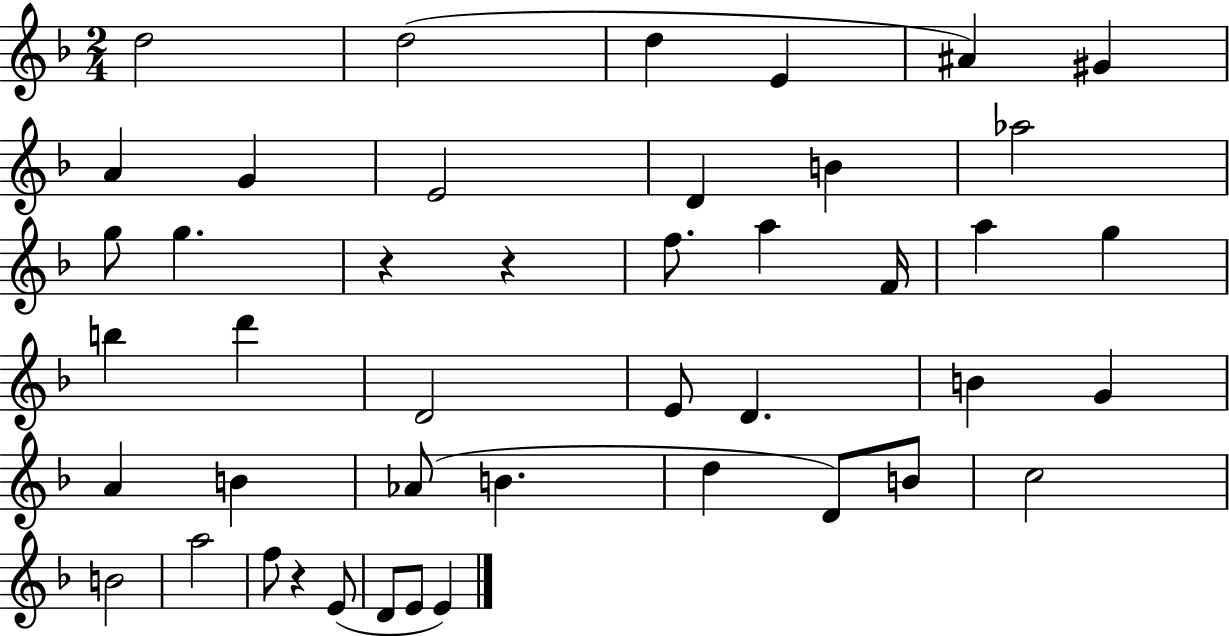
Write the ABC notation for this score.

X:1
T:
M:2/4
L:1/8
K:F
d4 | (d4 | d2 E2 | ^A2) ^G2 |
A2 G2 | E4 | D2 =B2 | _a4 |
g g3 | z2 z2 | f3/2 a2 F/2 | a2 g2 |
=b2 d'2 | D4 | E D3 | =B2 G2 |
A2 =B2 | (_A =B3 | d2 D) =B | c4 |
=B4 | a4 | f z2 (E | D E E2) |]